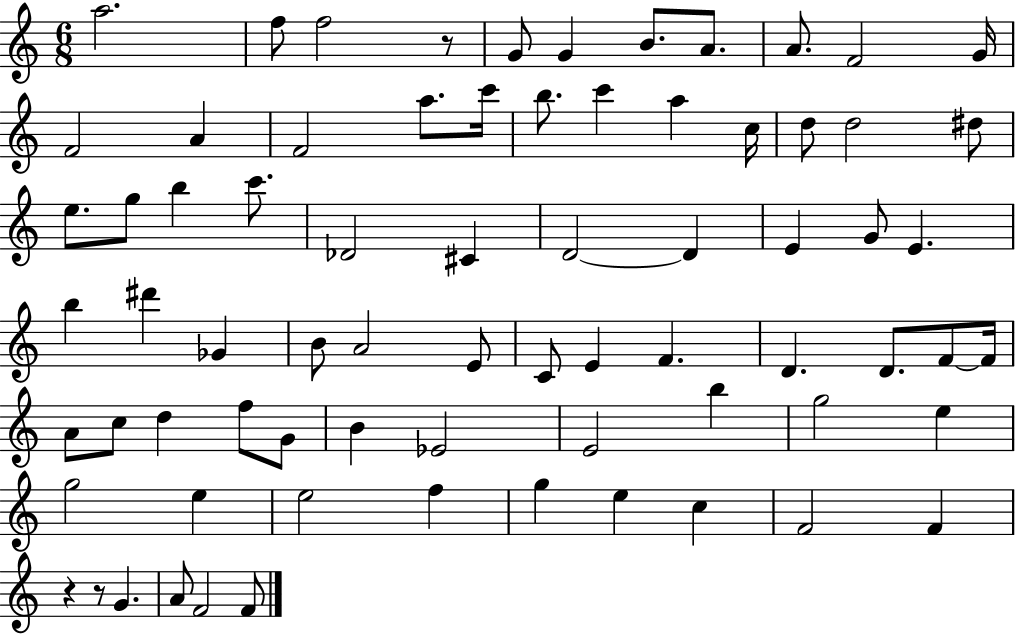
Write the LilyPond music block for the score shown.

{
  \clef treble
  \numericTimeSignature
  \time 6/8
  \key c \major
  a''2. | f''8 f''2 r8 | g'8 g'4 b'8. a'8. | a'8. f'2 g'16 | \break f'2 a'4 | f'2 a''8. c'''16 | b''8. c'''4 a''4 c''16 | d''8 d''2 dis''8 | \break e''8. g''8 b''4 c'''8. | des'2 cis'4 | d'2~ d'4 | e'4 g'8 e'4. | \break b''4 dis'''4 ges'4 | b'8 a'2 e'8 | c'8 e'4 f'4. | d'4. d'8. f'8~ f'16 | \break a'8 c''8 d''4 f''8 g'8 | b'4 ees'2 | e'2 b''4 | g''2 e''4 | \break g''2 e''4 | e''2 f''4 | g''4 e''4 c''4 | f'2 f'4 | \break r4 r8 g'4. | a'8 f'2 f'8 | \bar "|."
}